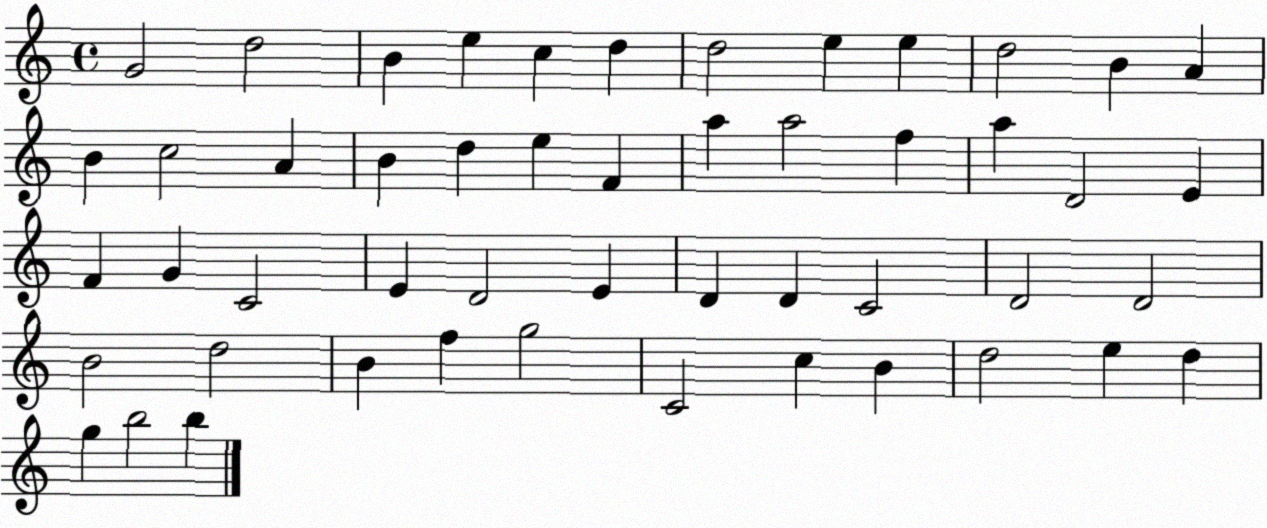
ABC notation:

X:1
T:
M:C
L:1/8
K:C
G4 d4 | B2 e2 c2 d2 | d4 e2 e2 | d4 B2 A2 |
B2 c4 A2 | B2 d2 e2 F2 | a2 a4 f2 | a2 D4 E2 |
F2 G2 C4 | E2 D4 E2 | D2 D2 C4 | D4 D4 |
B4 d4 | B2 f2 g4 | C4 c2 B2 | d4 e2 d2 |
g2 b4 b2 |]